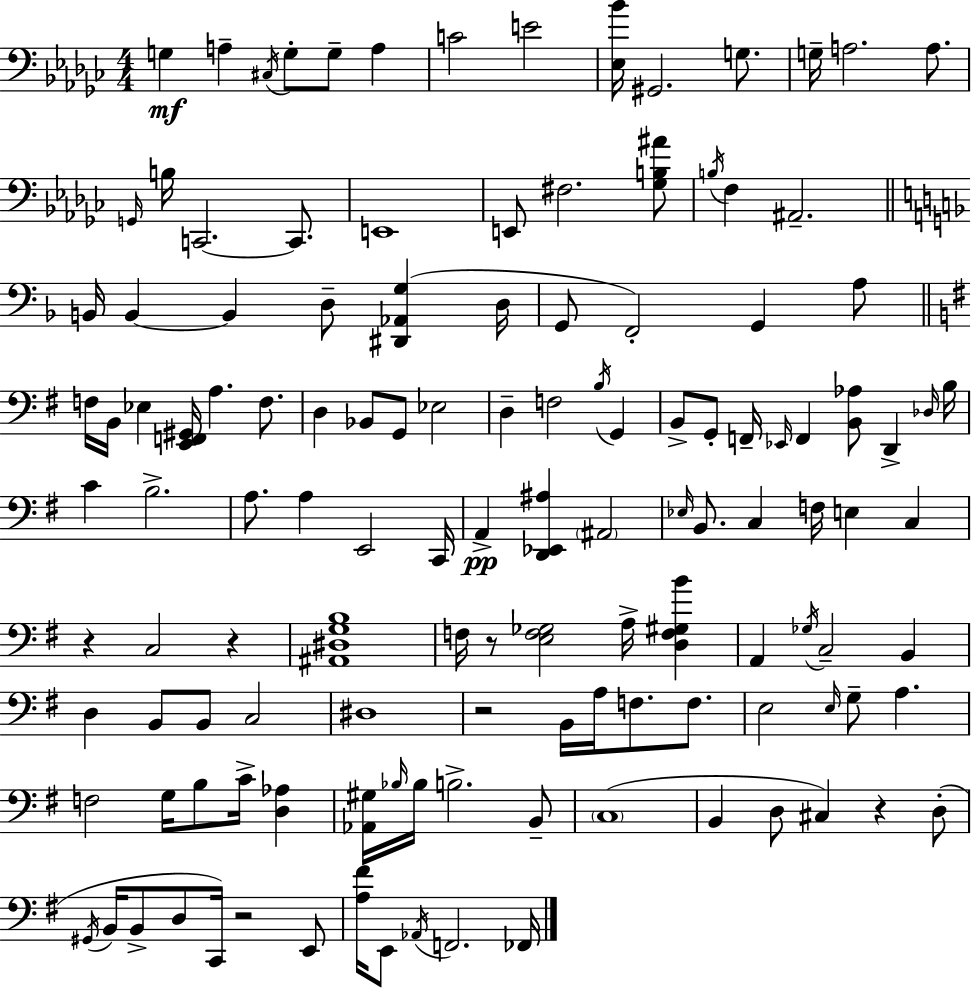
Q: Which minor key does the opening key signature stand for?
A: Eb minor